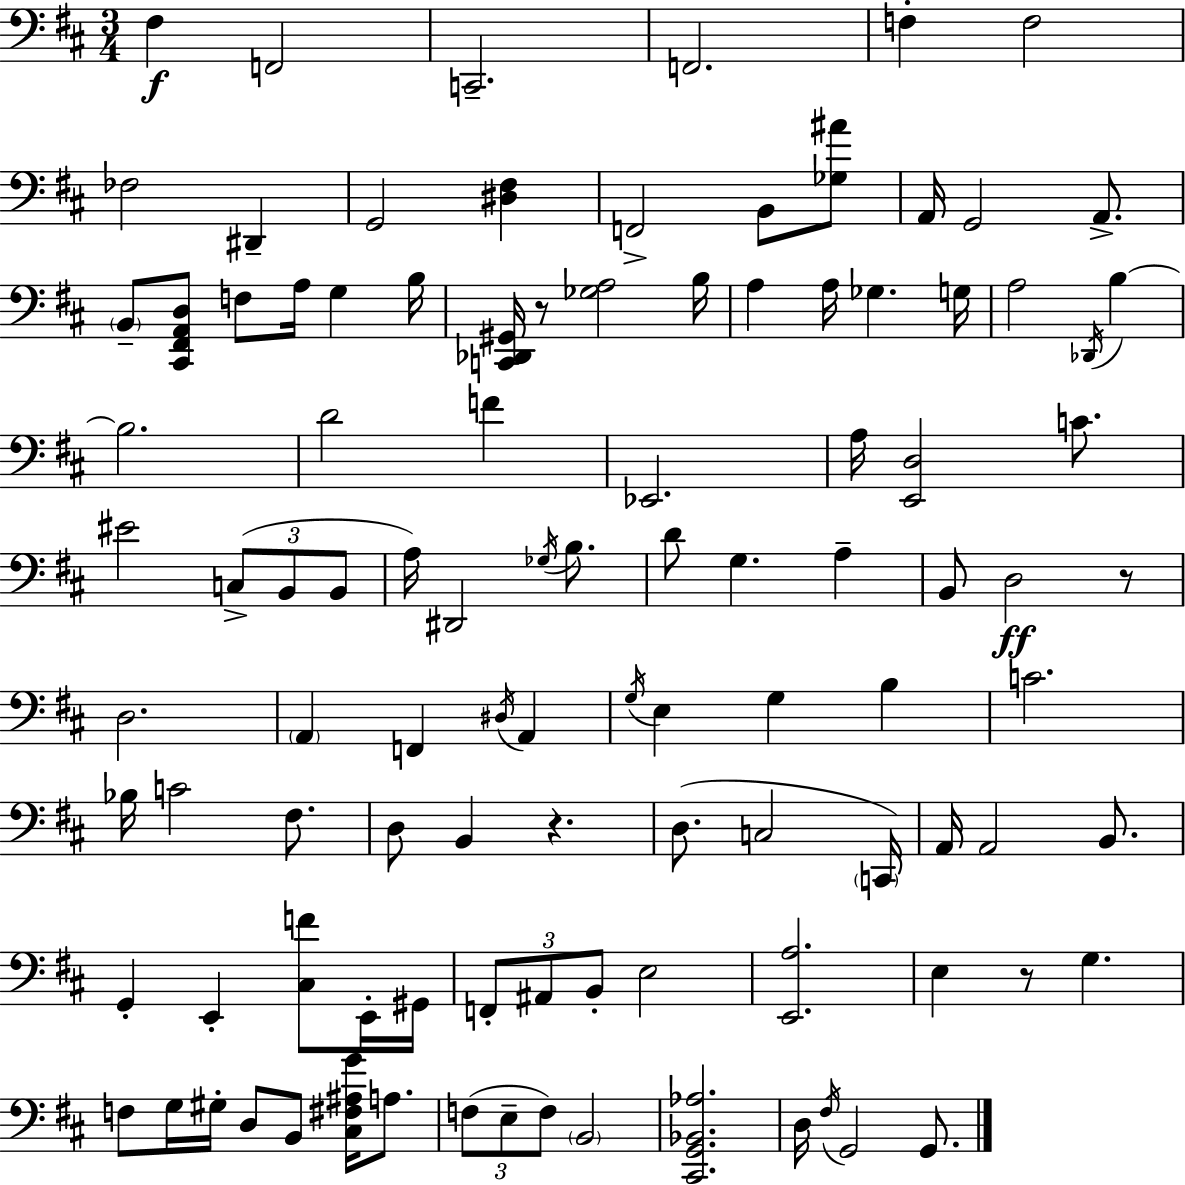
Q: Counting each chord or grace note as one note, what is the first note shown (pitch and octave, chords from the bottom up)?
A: F#3